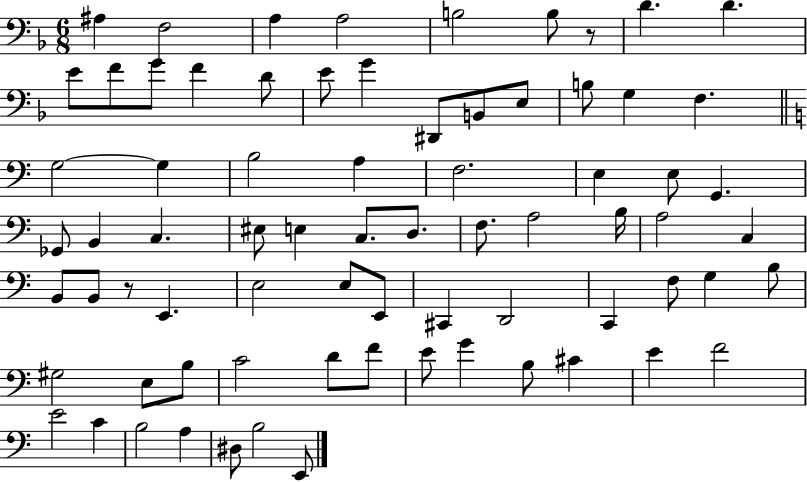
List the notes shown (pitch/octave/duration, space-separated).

A#3/q F3/h A3/q A3/h B3/h B3/e R/e D4/q. D4/q. E4/e F4/e G4/e F4/q D4/e E4/e G4/q D#2/e B2/e E3/e B3/e G3/q F3/q. G3/h G3/q B3/h A3/q F3/h. E3/q E3/e G2/q. Gb2/e B2/q C3/q. E#3/e E3/q C3/e. D3/e. F3/e. A3/h B3/s A3/h C3/q B2/e B2/e R/e E2/q. E3/h E3/e E2/e C#2/q D2/h C2/q F3/e G3/q B3/e G#3/h E3/e B3/e C4/h D4/e F4/e E4/e G4/q B3/e C#4/q E4/q F4/h E4/h C4/q B3/h A3/q D#3/e B3/h E2/e